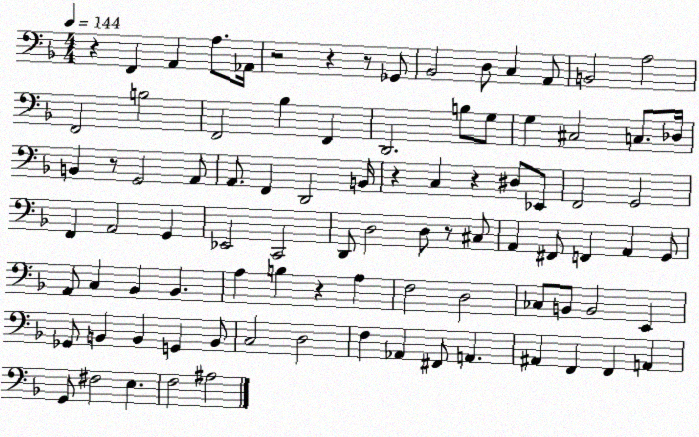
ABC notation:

X:1
T:
M:4/4
L:1/8
Q:1/4=144
K:F clef=bass
z2 F,,2 A,,2 A,3/2 _A,,/2 | z4 z2 z _G,, | B,,4 D, C,2 A,, | =B,,4 A,4 |
F,,4 =B,4 | F,,4 B,2 F,,2 | D,,6 =B, G, | G,2 ^C,4 =C,3/2 _D,/2 |
=B,,2 z G,,4 A,, | A,,3/2 F,,2 D,,4 =B,,/2 | z2 C,2 z2 ^D, _E,, | F,,4 G,,4 |
F,,2 A,,4 G,,2 | _E,,4 C,,4 | D,, D,4 D, z ^C, | A,,2 ^F,, =F,,2 A,,2 G,, |
A,, C,2 B,,2 B,,3 | A,2 =B,2 z2 A,2 | F,4 D,4 | _C, =B,, =B,,4 E,,2 |
_G,, =B,,2 =B,,2 =G,,2 =B,, | C,4 D,4 | F,2 _A,,2 ^F,, =A,,3 | ^A,,2 F,,2 F,,2 =A,,2 |
G,, ^F,4 E,3 | F,4 ^A,4 |]